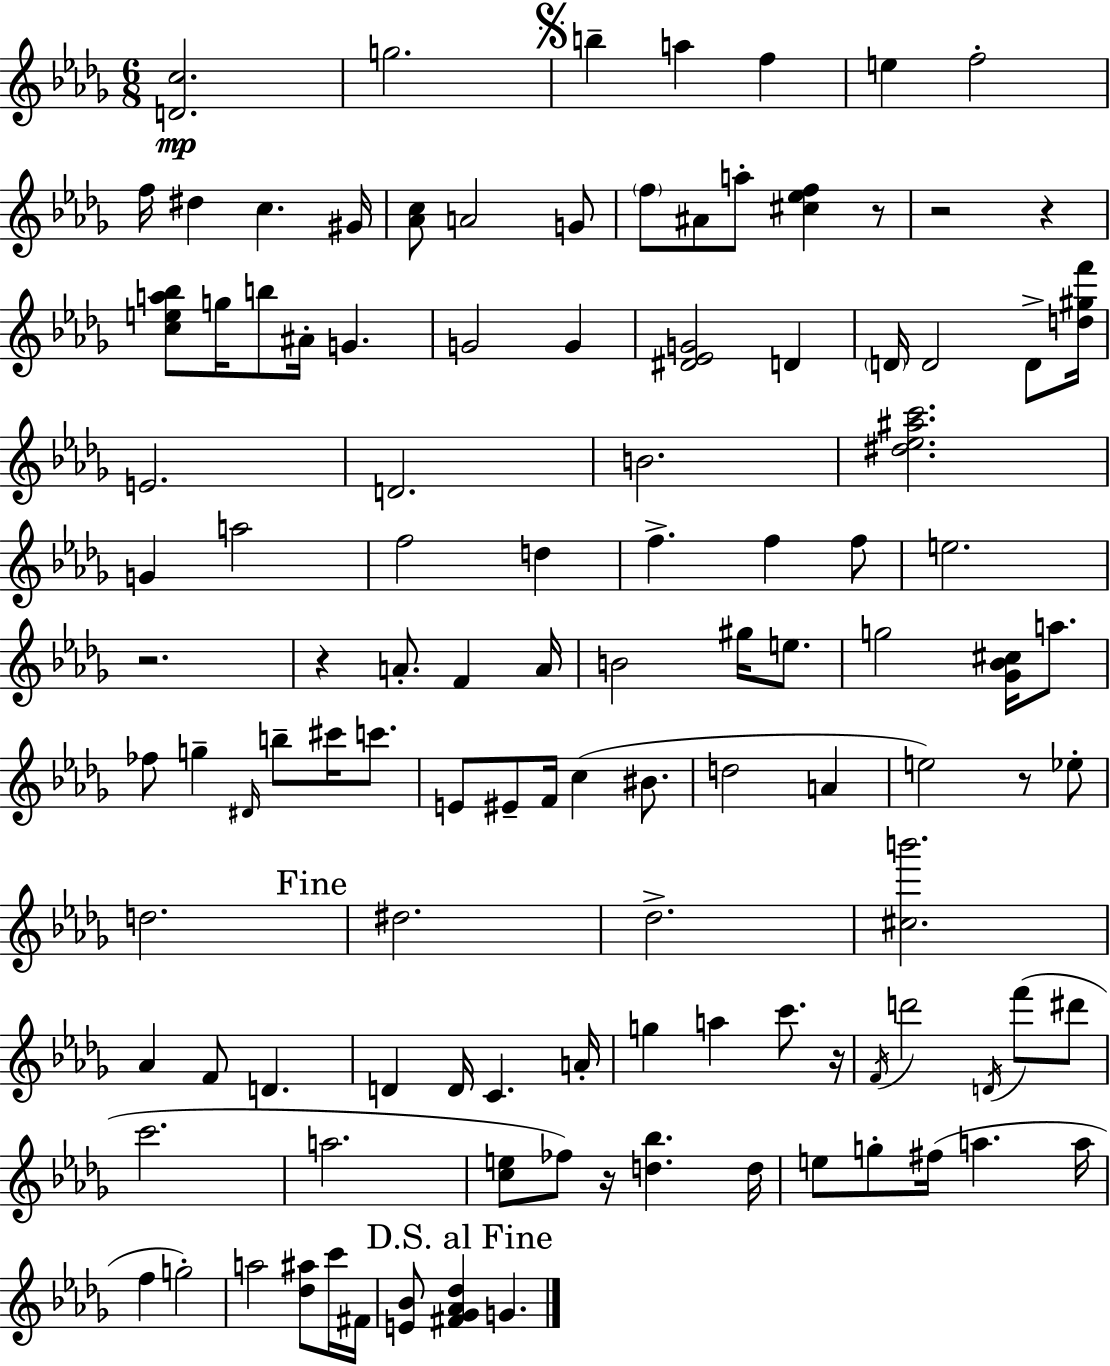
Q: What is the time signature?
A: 6/8